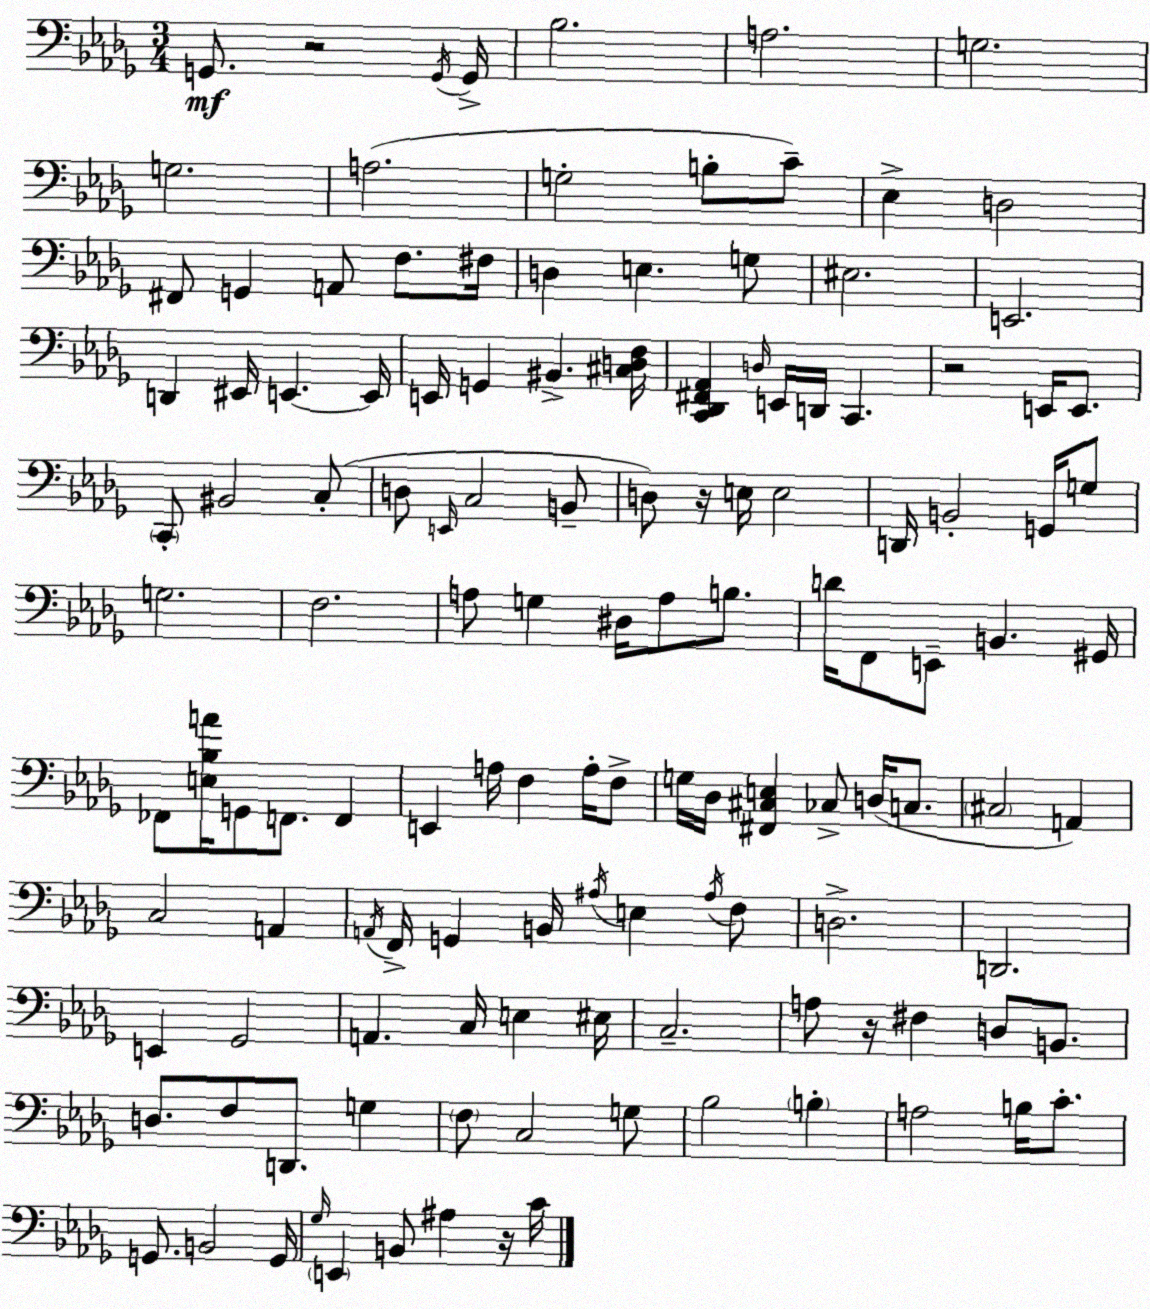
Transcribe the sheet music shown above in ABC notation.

X:1
T:
M:3/4
L:1/8
K:Bbm clef=bass
!mf!=G,,3/2 z4 {/=G,,/2} !accent!=G,,/2 | B,6 | =A,6 | =G,6 |
=G,6 | (=A,6 | .=G,4 .=B, !tenuto!C) | !accent!E,2 =D,4 |
^F,, =G,,2 =A,, =F,3/2 ^F,/2 | =D,2 =E,3 =G, | ^E,6 | =E,,6 |
=D,,2 ^E,,/2 =E,,3- =E,,/2 | =E,,/2 =G,,2 !accent!^B,,3 [^C,=D,F,]/2 | [C,,D,,^F,,A,,]2 {=D,/2} =E,,/2 =D,,/2 C,,3 | z4 =E,,/2 =E,,3/2 |
.C,, ^B,,4 (.C, | =D, {=E,,/2} C,4 !tenuto!=B,, | =D,) z/2 =E,/2 =E,4 | =D,,/2 .=B,,4 =G,,/2 =G, |
=G,6 | F,6 | =A, =G,2 ^D,/2 =A, =B,3/2 | =D/2 F,, !tenuto!=E,, =B,,3 ^G,,/2 |
_F,, [=E,B,=A]/2 =G,, =F,,3/2 =F,,2 | =E,,2 =A,/2 F,2 .=A,/2 !accent!F, | =G,/2 D,/2 [^F,,^C,=E,]2 !accent!_C, (=D,/2 =C,3/2 | ^C,4 =A,,2) |
C,4 =A,,2 | {/=A,,/2} !accent!F,,/2 =G,,2 =B,,/2 {/^A,/2} =E,2 {/^A,/2} F, | !accent!=D,6 | =D,,6 |
=E,,2 G,,4 | =A,,3 C,/2 =E,2 ^E,/2 | !tenuto!C,6 | =A, z/2 ^F,2 =D, =B,,3/2 |
=D,3/2 F, =D,,3/2 =G,2 | F, C,4 =G, | B,4 .=B,2 | =A,4 =B,/2 .C3/2 |
=G,,3/2 =B,,4 =G,,/2 | {G,/2} =E,,2 =B,, ^A,2 z/2 C/2 |]